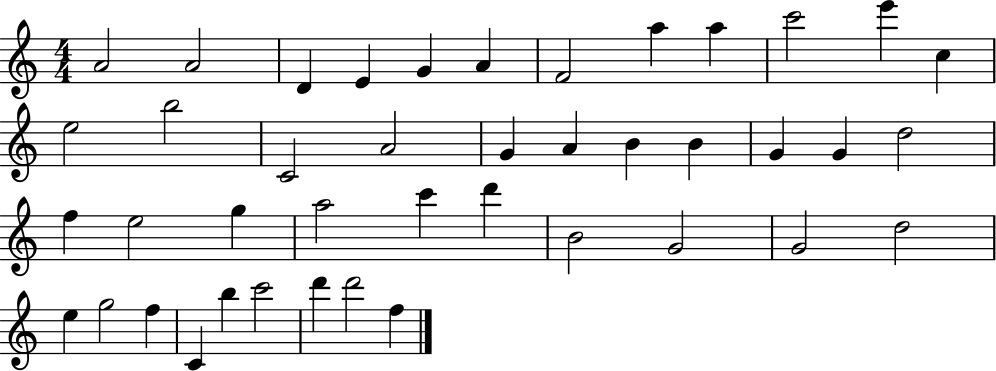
{
  \clef treble
  \numericTimeSignature
  \time 4/4
  \key c \major
  a'2 a'2 | d'4 e'4 g'4 a'4 | f'2 a''4 a''4 | c'''2 e'''4 c''4 | \break e''2 b''2 | c'2 a'2 | g'4 a'4 b'4 b'4 | g'4 g'4 d''2 | \break f''4 e''2 g''4 | a''2 c'''4 d'''4 | b'2 g'2 | g'2 d''2 | \break e''4 g''2 f''4 | c'4 b''4 c'''2 | d'''4 d'''2 f''4 | \bar "|."
}